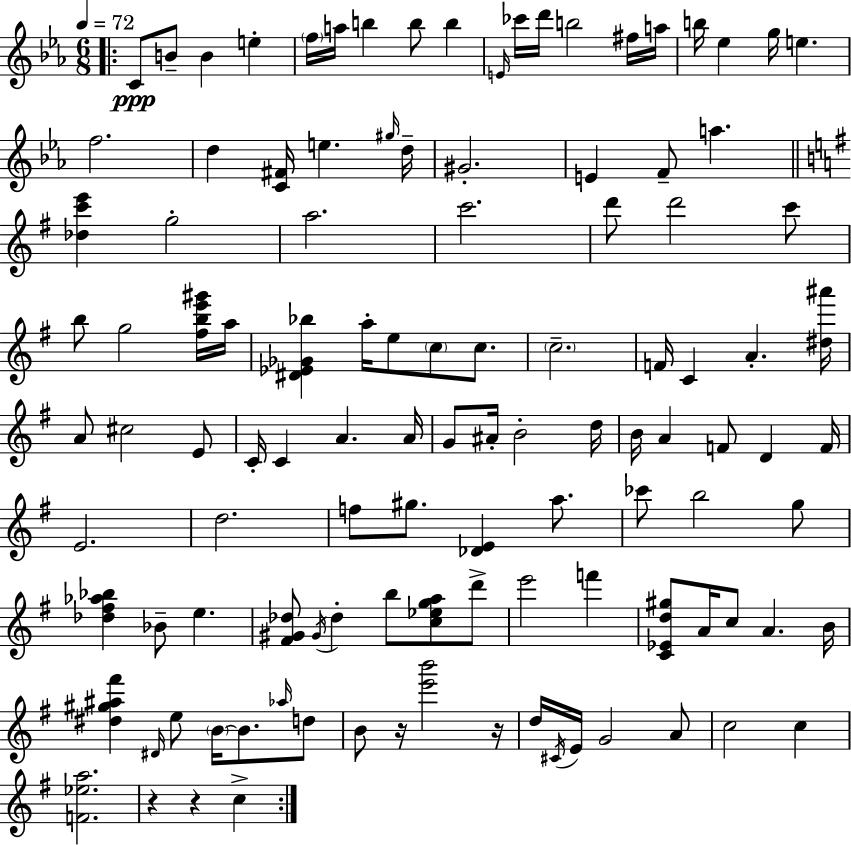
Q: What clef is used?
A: treble